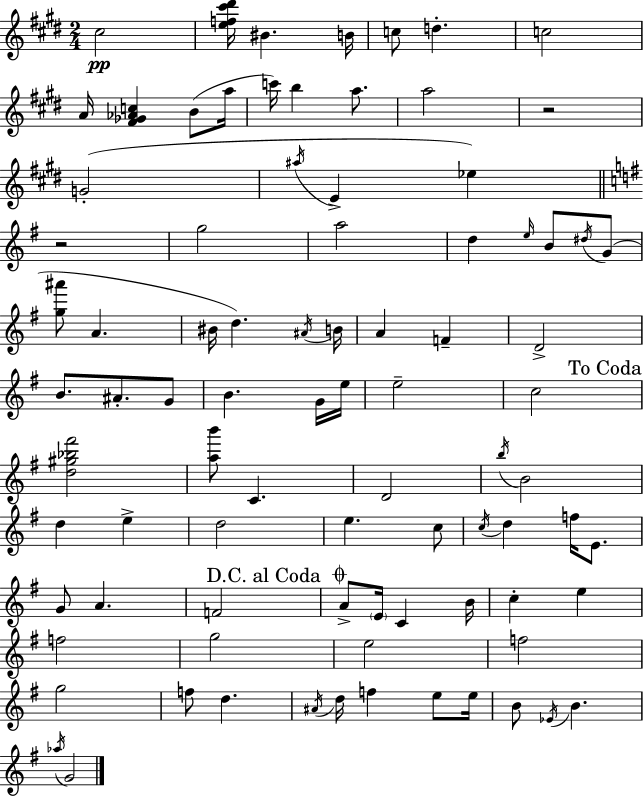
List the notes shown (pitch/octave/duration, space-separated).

C#5/h [E5,F5,C#6,D#6]/s B#4/q. B4/s C5/e D5/q. C5/h A4/s [F#4,Gb4,Ab4,C5]/q B4/e A5/s C6/s B5/q A5/e. A5/h R/h G4/h {A#5/s} E4/q Eb5/q R/h G5/h A5/h D5/q {E5/s} B4/e {D#5/s} G4/e [G5,A#6]/e A4/q. B#4/s D5/q. {A#4/s} B4/s A4/q F4/q D4/h B4/e. A#4/e. G4/e B4/q. G4/s E5/s E5/h C5/h [D5,G#5,Bb5,F#6]/h [A5,B6]/e C4/q. D4/h {B5/s} B4/h D5/q E5/q D5/h E5/q. C5/e {C5/s} D5/q F5/s E4/e. G4/e A4/q. F4/h A4/e E4/s C4/q B4/s C5/q E5/q F5/h G5/h E5/h F5/h G5/h F5/e D5/q. {A#4/s} D5/s F5/q E5/e E5/s B4/e {Eb4/s} B4/q. {Ab5/s} G4/h